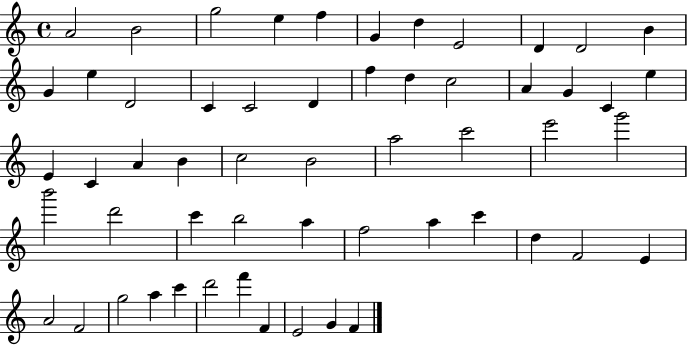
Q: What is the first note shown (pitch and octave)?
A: A4